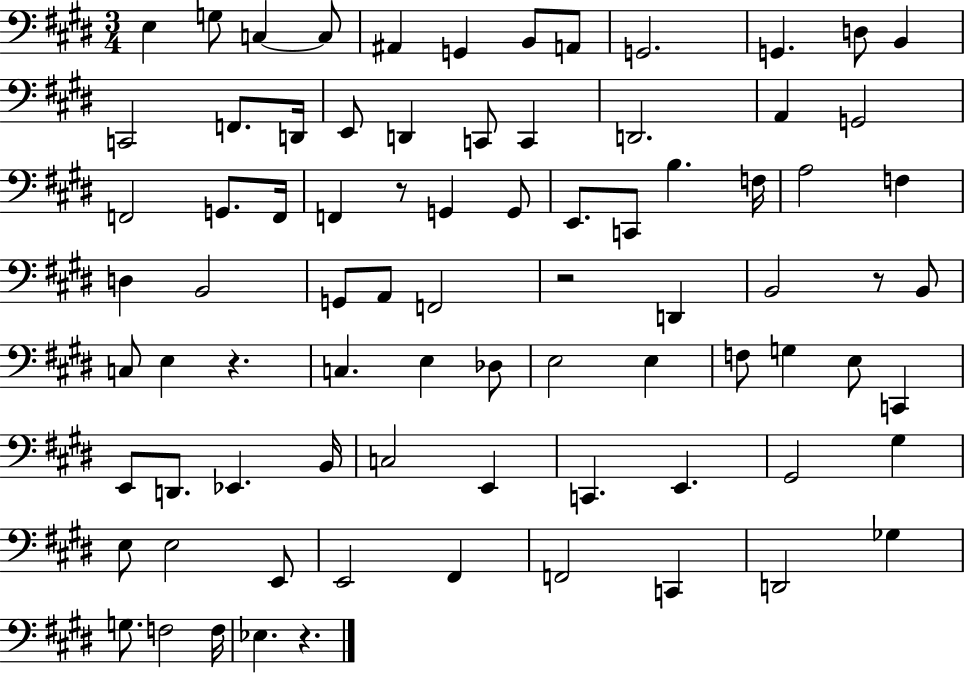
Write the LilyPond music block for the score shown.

{
  \clef bass
  \numericTimeSignature
  \time 3/4
  \key e \major
  e4 g8 c4~ c8 | ais,4 g,4 b,8 a,8 | g,2. | g,4. d8 b,4 | \break c,2 f,8. d,16 | e,8 d,4 c,8 c,4 | d,2. | a,4 g,2 | \break f,2 g,8. f,16 | f,4 r8 g,4 g,8 | e,8. c,8 b4. f16 | a2 f4 | \break d4 b,2 | g,8 a,8 f,2 | r2 d,4 | b,2 r8 b,8 | \break c8 e4 r4. | c4. e4 des8 | e2 e4 | f8 g4 e8 c,4 | \break e,8 d,8. ees,4. b,16 | c2 e,4 | c,4. e,4. | gis,2 gis4 | \break e8 e2 e,8 | e,2 fis,4 | f,2 c,4 | d,2 ges4 | \break g8. f2 f16 | ees4. r4. | \bar "|."
}